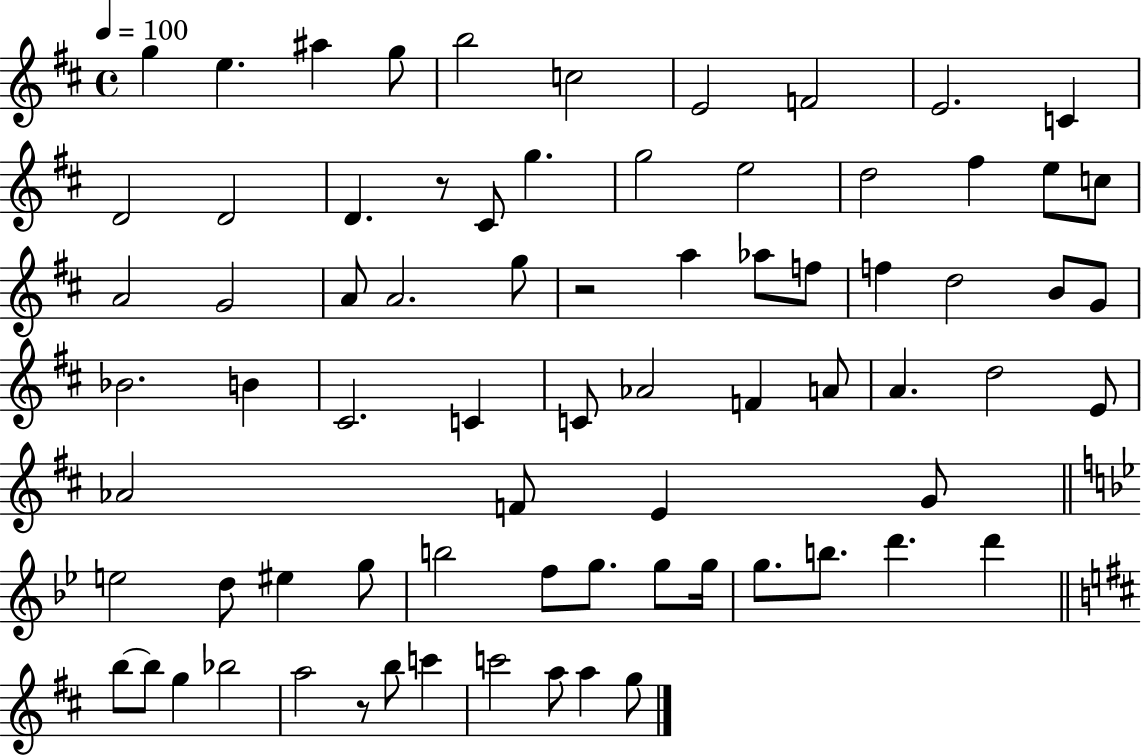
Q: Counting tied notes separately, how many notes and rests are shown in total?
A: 75